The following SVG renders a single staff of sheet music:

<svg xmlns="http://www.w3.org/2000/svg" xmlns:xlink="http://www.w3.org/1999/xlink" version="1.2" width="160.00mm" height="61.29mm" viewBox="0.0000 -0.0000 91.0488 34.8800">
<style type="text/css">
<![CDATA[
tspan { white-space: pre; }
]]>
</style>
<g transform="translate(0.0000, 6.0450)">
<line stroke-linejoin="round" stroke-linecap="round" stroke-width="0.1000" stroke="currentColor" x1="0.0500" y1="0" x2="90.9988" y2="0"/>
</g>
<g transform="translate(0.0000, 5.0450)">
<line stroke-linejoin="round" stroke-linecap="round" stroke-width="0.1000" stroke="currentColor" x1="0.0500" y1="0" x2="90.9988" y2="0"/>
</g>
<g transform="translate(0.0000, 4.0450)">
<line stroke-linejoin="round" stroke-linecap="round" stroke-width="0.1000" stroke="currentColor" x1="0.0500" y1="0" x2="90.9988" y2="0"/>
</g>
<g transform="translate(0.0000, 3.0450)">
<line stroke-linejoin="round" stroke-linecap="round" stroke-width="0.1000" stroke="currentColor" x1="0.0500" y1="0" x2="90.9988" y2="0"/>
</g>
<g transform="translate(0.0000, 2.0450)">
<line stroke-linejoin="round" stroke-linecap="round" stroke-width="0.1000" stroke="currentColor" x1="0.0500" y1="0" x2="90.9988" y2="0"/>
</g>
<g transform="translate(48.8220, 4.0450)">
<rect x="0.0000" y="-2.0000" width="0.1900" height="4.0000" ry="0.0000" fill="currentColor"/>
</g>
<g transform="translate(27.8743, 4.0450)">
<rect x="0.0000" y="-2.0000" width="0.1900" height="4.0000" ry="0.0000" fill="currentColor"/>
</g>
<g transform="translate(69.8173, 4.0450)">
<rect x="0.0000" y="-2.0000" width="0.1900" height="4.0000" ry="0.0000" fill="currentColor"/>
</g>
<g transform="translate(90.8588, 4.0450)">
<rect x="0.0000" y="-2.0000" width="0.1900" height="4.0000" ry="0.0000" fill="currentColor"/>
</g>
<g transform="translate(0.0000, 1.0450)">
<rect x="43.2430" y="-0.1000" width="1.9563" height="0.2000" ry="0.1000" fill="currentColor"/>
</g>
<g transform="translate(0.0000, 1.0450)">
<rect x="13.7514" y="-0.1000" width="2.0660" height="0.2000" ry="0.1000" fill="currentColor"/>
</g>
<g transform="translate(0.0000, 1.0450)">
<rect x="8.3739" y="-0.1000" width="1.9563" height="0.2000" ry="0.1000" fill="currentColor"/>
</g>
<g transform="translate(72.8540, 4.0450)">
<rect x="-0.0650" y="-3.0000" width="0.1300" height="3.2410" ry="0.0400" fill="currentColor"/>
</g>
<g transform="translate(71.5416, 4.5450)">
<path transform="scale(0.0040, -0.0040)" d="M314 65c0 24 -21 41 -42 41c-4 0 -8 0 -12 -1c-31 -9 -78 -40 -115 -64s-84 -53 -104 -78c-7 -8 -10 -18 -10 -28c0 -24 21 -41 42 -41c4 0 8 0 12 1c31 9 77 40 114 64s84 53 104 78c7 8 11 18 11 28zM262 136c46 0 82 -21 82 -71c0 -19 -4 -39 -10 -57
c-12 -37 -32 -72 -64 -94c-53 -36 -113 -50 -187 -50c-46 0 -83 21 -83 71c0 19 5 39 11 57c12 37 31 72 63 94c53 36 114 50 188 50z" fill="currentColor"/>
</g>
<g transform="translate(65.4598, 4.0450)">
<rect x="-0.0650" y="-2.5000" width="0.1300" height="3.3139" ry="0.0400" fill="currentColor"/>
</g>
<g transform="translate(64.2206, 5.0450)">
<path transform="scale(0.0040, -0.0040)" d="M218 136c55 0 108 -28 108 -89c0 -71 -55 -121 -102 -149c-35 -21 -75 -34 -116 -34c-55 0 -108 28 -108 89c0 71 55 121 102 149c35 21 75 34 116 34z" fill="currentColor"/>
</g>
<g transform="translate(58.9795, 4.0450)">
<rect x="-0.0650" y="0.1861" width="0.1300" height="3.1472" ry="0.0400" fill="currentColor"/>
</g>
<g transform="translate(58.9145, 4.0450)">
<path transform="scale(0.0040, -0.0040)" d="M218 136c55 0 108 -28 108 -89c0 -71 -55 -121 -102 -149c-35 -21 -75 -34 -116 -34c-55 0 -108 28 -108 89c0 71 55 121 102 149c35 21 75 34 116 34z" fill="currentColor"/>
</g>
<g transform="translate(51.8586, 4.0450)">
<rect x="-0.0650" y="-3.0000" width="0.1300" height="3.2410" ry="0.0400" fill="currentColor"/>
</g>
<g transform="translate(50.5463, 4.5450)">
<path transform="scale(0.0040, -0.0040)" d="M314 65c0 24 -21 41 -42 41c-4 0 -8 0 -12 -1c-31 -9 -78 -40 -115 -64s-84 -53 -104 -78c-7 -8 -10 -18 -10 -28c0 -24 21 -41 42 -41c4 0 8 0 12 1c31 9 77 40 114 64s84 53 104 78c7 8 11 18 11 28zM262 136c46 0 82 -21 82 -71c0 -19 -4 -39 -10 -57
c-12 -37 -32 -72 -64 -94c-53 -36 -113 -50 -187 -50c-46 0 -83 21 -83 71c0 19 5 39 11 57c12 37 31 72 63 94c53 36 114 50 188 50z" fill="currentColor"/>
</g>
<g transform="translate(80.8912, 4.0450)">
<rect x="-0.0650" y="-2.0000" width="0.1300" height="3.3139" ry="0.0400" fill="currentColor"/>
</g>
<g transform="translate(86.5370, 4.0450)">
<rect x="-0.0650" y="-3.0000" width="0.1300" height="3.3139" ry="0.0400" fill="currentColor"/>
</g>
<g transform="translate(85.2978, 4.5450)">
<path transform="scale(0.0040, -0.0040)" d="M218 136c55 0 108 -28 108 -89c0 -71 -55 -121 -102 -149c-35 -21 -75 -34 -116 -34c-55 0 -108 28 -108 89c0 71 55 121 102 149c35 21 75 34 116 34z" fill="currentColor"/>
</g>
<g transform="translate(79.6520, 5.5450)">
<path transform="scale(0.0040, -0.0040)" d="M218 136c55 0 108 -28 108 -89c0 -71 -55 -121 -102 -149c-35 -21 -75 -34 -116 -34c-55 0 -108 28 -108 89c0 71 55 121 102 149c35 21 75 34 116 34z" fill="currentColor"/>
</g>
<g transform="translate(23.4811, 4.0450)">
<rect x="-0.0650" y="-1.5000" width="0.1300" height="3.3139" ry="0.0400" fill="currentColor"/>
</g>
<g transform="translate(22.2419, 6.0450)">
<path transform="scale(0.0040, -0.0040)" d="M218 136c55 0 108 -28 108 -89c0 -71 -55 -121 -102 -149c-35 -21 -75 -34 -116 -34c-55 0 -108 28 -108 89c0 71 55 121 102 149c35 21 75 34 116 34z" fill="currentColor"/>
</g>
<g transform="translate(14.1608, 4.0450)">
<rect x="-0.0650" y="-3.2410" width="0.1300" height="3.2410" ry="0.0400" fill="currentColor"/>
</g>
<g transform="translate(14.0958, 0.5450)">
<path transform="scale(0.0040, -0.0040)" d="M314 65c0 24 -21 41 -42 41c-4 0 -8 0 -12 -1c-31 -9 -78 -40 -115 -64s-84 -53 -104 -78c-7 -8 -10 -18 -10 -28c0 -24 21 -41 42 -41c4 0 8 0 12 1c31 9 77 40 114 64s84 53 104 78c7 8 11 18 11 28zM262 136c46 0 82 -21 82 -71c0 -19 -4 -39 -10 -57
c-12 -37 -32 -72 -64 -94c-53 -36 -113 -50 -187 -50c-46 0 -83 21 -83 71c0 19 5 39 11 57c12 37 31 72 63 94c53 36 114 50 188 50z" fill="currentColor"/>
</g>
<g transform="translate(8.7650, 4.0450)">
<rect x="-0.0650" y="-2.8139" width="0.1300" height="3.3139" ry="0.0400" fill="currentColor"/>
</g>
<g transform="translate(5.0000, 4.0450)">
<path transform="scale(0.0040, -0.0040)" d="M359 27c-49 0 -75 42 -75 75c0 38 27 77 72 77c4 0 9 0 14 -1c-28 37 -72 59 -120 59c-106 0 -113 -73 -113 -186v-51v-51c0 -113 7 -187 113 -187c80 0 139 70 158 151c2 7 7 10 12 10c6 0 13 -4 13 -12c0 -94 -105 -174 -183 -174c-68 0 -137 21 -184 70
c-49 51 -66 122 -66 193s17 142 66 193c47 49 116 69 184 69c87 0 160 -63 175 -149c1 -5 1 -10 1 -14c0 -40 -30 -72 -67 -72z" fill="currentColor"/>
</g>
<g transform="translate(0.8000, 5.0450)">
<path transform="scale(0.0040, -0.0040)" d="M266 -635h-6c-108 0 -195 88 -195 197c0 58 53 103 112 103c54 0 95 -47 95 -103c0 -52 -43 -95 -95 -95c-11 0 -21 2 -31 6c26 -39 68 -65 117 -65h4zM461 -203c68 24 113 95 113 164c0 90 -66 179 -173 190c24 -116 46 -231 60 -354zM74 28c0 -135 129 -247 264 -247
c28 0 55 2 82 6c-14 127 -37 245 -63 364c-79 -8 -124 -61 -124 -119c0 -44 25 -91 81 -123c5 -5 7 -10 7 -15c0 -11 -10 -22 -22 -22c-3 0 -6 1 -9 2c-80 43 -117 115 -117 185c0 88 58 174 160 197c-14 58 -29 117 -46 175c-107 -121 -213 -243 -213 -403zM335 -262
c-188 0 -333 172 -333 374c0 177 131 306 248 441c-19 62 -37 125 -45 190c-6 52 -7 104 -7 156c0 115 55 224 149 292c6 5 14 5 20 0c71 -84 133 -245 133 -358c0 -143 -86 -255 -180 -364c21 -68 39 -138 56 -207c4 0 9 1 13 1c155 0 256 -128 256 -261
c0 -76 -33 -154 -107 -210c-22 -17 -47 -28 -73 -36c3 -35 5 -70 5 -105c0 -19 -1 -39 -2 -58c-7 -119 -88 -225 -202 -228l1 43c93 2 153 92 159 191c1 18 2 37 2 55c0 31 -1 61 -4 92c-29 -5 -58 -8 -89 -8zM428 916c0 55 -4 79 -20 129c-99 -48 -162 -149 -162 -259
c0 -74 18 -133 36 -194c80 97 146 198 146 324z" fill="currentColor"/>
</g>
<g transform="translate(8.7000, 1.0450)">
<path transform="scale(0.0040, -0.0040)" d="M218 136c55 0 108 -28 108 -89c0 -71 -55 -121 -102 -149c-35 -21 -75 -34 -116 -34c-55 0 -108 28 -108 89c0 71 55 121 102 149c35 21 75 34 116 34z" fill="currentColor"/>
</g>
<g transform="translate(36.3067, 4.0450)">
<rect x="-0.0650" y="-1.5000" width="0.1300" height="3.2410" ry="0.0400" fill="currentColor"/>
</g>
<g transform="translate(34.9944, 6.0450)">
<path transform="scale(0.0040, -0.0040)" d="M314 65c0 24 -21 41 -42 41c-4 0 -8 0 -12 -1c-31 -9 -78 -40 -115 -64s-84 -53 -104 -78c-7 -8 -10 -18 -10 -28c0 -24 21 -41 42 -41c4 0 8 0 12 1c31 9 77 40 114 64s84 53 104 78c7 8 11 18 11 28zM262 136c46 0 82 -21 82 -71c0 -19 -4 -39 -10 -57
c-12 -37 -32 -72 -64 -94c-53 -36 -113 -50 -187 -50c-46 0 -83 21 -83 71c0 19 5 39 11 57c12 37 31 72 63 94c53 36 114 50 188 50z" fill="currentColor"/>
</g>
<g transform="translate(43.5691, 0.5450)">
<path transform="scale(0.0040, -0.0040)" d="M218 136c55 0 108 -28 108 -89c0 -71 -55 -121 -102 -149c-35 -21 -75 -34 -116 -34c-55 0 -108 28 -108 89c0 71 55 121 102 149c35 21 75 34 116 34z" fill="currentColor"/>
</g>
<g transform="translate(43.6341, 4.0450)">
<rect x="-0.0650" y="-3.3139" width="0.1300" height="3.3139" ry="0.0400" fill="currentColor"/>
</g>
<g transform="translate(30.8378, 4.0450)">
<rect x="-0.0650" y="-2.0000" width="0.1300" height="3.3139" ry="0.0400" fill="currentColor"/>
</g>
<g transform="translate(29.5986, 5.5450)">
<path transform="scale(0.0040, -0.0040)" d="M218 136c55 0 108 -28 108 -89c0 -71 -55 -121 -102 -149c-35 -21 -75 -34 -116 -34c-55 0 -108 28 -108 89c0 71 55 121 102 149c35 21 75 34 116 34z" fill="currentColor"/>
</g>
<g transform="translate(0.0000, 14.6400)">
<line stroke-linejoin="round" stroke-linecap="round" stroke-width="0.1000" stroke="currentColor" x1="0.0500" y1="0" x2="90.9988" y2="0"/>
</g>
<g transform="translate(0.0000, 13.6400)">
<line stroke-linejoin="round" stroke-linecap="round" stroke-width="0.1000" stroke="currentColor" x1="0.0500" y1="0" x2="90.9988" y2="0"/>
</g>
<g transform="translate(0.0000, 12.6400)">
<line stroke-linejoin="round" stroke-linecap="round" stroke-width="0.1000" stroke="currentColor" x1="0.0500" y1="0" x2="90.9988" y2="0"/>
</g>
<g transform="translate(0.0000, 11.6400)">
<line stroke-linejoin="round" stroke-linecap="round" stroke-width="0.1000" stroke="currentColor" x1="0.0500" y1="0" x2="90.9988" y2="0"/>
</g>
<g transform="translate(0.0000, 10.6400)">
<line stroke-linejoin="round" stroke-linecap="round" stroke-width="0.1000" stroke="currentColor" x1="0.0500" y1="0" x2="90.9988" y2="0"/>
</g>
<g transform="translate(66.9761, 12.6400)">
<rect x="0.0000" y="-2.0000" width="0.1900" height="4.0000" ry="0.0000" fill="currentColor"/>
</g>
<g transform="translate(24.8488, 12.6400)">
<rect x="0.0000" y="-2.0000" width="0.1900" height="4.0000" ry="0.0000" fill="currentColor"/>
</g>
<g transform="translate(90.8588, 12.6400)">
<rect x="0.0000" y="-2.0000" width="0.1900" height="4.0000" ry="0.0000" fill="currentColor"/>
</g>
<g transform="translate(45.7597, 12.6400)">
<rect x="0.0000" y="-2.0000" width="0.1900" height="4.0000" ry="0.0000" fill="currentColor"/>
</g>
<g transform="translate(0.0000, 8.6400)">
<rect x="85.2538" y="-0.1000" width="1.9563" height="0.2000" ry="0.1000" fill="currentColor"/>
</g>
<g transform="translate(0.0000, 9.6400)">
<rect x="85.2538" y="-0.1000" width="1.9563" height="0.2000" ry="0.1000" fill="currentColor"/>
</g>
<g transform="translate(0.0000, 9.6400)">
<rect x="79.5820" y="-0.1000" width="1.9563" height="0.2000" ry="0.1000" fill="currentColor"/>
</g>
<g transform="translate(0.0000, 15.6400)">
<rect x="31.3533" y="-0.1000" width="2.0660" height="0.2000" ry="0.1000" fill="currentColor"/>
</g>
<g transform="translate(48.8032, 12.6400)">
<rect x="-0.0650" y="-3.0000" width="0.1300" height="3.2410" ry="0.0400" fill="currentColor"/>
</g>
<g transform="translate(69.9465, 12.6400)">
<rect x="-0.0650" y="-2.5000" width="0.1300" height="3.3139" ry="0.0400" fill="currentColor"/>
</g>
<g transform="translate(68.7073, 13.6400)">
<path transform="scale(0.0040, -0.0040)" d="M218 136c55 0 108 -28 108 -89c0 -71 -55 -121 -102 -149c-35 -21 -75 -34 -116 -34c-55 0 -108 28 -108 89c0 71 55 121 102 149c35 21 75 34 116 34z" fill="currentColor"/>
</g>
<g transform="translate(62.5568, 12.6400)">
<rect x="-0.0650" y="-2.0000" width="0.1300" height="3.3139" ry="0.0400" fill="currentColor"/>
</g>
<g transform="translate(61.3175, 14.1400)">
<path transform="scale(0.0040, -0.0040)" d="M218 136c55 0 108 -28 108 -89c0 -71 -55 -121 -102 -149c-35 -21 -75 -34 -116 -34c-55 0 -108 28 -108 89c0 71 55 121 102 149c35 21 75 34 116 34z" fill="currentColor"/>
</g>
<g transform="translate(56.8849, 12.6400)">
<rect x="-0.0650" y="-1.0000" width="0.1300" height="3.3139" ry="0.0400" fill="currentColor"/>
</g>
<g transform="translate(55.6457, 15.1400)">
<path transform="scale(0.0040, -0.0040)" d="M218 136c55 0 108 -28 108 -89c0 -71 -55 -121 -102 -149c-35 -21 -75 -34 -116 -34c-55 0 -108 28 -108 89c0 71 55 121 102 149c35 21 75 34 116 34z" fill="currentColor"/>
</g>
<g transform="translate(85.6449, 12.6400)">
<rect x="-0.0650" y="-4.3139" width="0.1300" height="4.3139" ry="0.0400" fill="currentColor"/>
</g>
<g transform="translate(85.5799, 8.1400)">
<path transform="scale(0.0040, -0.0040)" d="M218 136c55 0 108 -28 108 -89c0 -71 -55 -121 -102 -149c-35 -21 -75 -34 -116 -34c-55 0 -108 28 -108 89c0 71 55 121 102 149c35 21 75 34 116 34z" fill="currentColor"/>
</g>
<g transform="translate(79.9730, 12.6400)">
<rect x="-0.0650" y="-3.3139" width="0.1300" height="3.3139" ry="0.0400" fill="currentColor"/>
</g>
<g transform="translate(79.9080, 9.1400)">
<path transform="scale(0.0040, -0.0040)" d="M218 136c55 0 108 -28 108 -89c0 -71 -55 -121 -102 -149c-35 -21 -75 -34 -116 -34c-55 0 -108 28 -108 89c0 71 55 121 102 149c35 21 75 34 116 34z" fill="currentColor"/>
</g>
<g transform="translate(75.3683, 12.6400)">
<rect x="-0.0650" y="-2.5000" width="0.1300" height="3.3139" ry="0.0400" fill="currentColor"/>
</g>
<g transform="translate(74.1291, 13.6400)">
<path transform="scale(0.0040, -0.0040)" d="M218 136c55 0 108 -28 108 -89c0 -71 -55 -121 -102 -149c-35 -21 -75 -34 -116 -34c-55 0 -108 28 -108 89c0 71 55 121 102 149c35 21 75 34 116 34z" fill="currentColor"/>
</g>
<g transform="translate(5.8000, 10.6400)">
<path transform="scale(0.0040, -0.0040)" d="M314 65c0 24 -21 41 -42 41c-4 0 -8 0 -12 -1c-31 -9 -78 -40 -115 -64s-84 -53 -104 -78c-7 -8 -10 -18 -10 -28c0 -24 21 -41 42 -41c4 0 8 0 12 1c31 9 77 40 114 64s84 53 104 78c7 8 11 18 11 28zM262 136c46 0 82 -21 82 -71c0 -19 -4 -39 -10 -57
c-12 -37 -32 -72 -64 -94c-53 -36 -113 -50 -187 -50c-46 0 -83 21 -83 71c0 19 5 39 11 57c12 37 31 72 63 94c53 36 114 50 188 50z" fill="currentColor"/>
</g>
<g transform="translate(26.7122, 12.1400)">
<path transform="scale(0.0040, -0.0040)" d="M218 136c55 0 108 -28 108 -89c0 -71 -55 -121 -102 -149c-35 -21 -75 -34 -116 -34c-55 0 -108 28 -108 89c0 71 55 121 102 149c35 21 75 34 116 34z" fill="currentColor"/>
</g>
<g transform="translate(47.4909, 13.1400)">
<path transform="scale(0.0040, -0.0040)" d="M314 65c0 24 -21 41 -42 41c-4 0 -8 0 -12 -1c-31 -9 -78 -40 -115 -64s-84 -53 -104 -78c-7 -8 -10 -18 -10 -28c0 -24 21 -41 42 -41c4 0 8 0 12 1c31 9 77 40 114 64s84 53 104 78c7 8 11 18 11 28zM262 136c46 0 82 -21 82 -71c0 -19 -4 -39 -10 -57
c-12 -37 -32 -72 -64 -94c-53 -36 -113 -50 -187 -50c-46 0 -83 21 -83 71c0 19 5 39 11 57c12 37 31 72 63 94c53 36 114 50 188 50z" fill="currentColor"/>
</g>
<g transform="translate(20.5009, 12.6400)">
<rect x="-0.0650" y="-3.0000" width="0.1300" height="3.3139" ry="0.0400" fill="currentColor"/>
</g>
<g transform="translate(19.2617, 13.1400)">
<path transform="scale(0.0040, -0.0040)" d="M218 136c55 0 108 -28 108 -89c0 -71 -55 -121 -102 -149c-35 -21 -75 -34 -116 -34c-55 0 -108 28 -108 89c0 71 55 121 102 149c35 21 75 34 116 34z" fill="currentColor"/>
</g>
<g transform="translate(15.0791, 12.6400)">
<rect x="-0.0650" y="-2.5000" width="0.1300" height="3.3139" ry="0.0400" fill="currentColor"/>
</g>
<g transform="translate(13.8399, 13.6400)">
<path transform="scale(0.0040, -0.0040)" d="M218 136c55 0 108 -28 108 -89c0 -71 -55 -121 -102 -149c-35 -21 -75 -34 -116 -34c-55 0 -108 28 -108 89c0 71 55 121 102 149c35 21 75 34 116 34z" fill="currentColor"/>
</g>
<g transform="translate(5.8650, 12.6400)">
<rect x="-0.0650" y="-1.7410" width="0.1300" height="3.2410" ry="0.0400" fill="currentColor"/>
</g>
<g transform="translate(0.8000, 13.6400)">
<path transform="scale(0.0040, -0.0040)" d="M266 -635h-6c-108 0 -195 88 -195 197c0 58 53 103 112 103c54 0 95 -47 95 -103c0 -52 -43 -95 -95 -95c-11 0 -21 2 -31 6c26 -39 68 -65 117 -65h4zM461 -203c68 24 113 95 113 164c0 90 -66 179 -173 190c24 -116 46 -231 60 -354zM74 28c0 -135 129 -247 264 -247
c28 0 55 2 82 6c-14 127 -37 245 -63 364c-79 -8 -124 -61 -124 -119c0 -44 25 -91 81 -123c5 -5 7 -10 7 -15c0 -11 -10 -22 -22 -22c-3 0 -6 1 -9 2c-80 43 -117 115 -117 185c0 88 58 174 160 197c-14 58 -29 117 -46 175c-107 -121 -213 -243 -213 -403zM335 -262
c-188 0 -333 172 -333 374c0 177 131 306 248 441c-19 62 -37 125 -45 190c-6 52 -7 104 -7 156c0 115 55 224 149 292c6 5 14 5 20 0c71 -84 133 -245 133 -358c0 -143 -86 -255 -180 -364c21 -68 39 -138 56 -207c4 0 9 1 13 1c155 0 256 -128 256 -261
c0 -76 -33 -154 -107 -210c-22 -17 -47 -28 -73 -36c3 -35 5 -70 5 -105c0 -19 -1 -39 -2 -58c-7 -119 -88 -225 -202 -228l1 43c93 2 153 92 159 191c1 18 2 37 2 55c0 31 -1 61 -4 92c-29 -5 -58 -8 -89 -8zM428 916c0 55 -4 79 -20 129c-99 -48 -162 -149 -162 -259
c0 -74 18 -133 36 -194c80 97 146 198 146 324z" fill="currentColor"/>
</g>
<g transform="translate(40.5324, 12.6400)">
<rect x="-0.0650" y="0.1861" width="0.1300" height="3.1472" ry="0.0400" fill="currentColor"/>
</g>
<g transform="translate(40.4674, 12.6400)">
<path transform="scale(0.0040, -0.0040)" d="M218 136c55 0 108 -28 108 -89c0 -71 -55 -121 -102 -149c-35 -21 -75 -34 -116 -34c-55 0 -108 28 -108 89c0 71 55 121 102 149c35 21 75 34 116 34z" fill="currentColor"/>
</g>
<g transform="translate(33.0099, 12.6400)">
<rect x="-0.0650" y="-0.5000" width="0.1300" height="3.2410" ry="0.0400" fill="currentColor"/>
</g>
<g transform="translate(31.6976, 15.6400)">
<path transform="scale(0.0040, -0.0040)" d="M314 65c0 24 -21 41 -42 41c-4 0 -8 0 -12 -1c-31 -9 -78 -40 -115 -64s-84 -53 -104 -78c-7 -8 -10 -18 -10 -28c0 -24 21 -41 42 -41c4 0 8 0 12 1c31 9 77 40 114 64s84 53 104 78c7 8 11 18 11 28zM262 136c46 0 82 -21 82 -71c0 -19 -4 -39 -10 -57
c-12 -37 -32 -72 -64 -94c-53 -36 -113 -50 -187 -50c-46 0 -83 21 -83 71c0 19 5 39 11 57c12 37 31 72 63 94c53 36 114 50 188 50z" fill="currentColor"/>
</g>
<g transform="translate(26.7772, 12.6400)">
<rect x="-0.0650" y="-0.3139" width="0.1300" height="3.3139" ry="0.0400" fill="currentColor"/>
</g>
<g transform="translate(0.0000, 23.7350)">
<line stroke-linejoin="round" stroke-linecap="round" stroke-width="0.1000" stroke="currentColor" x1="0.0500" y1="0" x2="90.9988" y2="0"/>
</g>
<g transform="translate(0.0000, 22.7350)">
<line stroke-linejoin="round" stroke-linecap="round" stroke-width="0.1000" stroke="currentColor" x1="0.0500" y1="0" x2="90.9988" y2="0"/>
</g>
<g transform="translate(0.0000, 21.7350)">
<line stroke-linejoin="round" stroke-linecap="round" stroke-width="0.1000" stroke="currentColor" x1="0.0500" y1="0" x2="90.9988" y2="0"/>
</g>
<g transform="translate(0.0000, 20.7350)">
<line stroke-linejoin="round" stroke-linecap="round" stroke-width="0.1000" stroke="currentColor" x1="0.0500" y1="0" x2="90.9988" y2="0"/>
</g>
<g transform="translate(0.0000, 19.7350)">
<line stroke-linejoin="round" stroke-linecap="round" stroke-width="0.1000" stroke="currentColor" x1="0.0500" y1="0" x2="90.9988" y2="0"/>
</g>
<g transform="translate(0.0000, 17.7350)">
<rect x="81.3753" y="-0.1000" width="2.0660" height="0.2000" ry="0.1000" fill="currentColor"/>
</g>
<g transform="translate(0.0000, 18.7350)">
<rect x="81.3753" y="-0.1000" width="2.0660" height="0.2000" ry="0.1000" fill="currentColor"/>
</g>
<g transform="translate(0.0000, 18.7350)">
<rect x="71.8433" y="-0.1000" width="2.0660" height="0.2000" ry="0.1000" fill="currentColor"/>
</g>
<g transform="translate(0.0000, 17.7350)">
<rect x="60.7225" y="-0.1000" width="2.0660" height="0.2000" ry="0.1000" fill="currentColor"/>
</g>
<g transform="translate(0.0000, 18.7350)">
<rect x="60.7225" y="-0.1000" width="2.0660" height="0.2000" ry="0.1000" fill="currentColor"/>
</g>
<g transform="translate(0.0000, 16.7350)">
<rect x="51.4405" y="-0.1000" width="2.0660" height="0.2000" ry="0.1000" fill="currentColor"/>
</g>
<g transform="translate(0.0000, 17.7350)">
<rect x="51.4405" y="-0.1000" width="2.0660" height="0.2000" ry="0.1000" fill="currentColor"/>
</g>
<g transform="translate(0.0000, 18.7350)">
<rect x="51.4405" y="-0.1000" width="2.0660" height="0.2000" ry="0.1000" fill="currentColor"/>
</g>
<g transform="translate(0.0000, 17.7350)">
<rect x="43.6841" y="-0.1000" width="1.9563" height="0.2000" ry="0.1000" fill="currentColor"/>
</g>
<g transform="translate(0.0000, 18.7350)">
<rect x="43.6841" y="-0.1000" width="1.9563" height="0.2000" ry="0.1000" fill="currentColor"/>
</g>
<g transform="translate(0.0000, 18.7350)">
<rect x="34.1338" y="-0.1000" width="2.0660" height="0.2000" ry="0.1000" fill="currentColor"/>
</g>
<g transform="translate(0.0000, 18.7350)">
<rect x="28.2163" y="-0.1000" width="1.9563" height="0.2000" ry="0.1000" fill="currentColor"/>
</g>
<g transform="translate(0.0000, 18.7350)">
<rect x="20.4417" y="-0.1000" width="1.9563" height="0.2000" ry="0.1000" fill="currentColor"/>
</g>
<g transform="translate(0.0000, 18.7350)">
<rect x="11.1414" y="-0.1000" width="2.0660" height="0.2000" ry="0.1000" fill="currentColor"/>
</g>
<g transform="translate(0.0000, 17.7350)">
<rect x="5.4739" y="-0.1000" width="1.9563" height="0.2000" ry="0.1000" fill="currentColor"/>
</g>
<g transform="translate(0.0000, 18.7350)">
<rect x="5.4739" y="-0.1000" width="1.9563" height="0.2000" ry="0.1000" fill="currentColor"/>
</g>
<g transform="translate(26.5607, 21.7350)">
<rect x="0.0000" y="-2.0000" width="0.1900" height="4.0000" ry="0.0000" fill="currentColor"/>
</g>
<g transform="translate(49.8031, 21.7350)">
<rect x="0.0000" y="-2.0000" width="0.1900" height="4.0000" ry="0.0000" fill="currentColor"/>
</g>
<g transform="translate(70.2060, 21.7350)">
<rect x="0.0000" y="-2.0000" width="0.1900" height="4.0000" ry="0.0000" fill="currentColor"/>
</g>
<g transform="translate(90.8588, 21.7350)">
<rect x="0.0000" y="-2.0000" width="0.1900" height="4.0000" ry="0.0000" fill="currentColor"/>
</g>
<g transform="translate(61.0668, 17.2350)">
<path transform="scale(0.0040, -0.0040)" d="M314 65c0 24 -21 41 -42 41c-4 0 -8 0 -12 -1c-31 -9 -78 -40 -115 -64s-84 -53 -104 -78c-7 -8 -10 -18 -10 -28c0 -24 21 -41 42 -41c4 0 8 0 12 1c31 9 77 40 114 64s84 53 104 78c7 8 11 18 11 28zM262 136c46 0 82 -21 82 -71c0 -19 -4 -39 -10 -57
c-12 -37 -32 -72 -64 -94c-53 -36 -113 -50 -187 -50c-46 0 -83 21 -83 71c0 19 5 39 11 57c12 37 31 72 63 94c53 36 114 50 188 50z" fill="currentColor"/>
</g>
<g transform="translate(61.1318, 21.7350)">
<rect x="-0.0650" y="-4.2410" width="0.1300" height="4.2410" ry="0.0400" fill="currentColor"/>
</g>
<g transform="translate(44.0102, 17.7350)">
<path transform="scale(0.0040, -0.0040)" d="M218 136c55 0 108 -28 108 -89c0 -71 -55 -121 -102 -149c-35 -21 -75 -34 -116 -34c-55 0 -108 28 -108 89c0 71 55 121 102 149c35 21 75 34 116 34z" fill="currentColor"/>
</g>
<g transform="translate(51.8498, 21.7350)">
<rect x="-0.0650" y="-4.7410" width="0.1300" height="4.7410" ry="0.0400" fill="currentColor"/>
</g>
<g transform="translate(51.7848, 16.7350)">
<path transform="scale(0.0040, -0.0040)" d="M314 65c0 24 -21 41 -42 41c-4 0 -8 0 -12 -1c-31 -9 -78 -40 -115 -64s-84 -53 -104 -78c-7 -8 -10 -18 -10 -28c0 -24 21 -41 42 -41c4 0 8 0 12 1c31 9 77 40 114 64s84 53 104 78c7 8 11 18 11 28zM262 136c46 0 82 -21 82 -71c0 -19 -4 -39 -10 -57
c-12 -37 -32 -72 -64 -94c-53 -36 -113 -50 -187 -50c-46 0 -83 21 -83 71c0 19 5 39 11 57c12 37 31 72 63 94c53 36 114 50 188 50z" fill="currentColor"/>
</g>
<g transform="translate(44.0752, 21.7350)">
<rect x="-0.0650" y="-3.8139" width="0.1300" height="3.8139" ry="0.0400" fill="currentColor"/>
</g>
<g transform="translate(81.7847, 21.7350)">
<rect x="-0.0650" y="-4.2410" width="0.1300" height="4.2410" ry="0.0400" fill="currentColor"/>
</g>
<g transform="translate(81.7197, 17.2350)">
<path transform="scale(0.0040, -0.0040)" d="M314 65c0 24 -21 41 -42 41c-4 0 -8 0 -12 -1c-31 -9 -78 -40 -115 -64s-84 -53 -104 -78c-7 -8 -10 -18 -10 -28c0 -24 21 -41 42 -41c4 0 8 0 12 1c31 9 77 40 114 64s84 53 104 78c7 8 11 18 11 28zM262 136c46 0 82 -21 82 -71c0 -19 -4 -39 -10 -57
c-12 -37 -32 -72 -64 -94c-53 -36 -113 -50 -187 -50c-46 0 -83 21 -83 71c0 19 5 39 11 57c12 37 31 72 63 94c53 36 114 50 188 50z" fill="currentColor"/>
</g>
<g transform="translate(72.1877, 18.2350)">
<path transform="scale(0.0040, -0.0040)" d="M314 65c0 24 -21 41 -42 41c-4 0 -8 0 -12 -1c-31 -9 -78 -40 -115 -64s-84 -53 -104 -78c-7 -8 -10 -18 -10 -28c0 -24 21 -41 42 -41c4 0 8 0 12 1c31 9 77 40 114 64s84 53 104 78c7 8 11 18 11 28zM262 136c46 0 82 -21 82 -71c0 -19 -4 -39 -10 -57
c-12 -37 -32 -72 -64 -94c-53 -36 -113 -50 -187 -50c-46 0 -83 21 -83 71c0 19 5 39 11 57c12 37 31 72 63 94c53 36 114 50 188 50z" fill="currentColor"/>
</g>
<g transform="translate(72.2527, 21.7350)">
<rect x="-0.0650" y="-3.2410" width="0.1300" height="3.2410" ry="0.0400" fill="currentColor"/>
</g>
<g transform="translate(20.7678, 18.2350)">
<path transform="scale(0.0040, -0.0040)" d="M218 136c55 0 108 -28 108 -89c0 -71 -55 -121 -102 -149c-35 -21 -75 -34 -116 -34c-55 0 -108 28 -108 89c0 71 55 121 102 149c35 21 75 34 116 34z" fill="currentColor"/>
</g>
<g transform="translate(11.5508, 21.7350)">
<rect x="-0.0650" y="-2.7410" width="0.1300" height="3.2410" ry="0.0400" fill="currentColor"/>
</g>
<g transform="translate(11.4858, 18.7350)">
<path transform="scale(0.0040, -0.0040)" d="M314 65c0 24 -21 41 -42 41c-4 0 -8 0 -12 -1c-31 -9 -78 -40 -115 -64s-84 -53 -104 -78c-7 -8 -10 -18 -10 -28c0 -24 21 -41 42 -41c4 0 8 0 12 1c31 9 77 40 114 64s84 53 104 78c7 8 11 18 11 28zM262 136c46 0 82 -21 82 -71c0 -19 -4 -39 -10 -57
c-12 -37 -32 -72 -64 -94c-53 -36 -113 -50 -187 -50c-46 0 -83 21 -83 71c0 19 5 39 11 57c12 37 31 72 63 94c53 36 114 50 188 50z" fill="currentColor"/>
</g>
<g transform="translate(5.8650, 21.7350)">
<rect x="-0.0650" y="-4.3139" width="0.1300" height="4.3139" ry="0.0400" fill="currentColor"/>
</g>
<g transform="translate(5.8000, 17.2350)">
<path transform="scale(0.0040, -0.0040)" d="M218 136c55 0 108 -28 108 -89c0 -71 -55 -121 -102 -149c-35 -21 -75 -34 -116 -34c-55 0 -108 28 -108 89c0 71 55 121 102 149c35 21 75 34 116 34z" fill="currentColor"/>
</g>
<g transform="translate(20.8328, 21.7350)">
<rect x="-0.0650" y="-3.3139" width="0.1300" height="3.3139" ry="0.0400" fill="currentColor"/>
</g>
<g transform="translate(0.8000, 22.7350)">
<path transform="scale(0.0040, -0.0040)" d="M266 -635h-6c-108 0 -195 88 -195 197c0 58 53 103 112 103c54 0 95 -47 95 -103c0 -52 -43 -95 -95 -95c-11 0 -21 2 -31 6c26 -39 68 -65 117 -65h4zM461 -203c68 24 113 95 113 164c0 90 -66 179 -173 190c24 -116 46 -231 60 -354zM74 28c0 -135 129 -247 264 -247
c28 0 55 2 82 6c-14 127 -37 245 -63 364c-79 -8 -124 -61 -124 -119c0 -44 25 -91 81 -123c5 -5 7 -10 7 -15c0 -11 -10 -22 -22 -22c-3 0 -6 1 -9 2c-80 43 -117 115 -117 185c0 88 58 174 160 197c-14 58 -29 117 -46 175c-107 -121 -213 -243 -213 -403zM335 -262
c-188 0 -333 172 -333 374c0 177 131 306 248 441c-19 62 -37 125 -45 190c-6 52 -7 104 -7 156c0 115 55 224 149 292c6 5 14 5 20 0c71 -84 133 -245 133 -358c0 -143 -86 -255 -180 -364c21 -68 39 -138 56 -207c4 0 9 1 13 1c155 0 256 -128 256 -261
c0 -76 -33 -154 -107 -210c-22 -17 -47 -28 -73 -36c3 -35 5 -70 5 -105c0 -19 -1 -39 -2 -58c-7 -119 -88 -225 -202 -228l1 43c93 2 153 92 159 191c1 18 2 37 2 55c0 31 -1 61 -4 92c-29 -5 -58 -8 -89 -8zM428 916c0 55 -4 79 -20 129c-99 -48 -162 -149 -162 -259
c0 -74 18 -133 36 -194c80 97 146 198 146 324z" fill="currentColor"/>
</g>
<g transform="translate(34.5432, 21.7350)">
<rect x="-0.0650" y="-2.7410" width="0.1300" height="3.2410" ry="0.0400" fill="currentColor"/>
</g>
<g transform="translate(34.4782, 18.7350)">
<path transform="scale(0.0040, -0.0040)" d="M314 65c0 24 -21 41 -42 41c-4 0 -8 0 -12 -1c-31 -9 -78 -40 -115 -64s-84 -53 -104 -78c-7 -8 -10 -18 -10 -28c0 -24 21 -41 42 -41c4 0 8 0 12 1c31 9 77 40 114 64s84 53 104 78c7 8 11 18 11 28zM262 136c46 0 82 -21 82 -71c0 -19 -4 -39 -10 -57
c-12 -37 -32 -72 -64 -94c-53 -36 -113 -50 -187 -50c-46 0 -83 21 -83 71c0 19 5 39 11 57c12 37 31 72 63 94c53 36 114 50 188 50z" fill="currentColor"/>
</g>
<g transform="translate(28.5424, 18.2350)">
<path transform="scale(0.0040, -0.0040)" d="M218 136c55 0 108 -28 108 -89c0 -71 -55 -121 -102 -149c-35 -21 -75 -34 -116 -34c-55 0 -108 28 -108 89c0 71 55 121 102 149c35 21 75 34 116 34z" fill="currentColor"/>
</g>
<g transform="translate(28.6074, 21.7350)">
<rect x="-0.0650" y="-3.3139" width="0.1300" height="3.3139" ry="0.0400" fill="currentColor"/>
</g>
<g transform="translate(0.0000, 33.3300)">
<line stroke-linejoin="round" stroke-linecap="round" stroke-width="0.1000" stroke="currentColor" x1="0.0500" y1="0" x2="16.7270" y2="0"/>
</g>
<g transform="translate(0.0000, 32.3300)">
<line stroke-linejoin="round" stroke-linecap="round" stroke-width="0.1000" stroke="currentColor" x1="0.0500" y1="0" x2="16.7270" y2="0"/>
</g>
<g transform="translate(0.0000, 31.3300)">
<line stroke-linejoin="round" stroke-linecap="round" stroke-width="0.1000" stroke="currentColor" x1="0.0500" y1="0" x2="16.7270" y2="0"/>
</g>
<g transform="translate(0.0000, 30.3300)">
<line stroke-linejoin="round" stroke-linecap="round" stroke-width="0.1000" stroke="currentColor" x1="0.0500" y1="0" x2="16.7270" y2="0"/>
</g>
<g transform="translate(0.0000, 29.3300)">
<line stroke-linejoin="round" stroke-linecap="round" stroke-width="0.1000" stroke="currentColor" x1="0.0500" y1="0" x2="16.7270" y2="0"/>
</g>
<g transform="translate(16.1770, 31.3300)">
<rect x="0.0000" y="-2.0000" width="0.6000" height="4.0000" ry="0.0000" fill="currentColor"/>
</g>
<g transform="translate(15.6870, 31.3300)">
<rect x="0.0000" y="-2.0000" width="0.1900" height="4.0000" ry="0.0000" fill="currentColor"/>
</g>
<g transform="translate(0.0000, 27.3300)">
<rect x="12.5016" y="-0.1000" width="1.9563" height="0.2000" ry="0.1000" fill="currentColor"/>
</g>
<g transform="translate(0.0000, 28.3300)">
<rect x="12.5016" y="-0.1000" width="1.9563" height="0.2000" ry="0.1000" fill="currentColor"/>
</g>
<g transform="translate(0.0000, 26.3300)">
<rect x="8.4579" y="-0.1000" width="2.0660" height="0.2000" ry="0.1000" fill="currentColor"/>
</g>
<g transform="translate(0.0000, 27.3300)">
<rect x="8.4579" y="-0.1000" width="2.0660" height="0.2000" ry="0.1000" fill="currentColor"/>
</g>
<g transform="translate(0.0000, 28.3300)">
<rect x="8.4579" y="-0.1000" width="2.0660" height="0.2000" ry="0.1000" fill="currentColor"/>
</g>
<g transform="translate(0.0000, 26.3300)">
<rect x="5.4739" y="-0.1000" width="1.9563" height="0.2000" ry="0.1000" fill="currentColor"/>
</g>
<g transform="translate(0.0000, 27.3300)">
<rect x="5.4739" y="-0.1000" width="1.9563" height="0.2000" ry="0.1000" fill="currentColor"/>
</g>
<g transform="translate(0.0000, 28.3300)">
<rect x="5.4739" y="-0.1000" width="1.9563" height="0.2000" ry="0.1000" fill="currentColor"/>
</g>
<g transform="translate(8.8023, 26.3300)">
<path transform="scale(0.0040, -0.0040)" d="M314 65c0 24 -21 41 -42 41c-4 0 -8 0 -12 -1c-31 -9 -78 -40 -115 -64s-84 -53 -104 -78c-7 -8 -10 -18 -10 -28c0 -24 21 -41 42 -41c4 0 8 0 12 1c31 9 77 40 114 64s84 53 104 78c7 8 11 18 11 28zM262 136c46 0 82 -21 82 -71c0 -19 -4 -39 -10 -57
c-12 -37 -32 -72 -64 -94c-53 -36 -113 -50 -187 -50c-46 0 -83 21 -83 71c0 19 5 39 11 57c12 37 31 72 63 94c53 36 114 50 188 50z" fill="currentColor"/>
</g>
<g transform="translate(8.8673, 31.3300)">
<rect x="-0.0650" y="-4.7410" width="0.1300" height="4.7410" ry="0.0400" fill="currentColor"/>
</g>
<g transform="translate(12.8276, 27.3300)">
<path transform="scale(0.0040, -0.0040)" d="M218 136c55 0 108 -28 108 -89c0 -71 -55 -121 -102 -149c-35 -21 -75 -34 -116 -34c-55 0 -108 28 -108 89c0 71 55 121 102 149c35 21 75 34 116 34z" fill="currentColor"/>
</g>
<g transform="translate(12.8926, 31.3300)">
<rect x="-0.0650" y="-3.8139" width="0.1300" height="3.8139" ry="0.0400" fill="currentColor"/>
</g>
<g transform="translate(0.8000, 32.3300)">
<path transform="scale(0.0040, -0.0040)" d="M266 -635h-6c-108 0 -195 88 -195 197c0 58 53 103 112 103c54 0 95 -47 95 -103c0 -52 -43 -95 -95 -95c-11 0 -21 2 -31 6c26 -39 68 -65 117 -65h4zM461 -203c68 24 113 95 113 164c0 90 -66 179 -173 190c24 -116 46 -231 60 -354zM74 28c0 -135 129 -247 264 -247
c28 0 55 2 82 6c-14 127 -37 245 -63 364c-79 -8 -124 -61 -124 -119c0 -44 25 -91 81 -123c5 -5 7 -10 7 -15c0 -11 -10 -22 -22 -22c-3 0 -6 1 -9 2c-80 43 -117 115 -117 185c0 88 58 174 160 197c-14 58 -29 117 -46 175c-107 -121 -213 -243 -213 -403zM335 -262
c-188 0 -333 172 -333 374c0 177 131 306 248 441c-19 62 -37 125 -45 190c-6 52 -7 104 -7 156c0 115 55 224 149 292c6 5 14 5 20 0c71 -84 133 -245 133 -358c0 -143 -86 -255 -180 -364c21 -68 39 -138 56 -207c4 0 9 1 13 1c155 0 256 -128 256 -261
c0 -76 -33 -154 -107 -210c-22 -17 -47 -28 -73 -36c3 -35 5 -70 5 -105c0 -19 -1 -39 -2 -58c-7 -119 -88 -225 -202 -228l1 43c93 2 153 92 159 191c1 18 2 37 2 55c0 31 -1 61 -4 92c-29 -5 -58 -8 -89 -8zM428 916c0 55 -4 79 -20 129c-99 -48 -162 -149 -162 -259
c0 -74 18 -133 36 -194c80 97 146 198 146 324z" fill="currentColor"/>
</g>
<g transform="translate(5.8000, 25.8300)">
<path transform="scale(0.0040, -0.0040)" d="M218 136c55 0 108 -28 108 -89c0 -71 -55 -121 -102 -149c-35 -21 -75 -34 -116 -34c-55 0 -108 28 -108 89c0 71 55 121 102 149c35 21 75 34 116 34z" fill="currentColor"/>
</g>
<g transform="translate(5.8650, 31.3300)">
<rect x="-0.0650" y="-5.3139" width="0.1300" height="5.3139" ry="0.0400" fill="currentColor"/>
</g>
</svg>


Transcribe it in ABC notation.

X:1
T:
M:C
L:1/8
K:C
a2 b4 E2 | F2 E4 b2 | A4 B2 G2 | A4 F2 A2 |
f4 G2 A2 | c2 C4 B2 | A4 D2 F2 | G2 G2 b2 d'2 |
d'2 a4 b2 | b2 a4 c'2 | e'4 d'4 | b4 d'4 |
f'2 e'4 c'2 |]